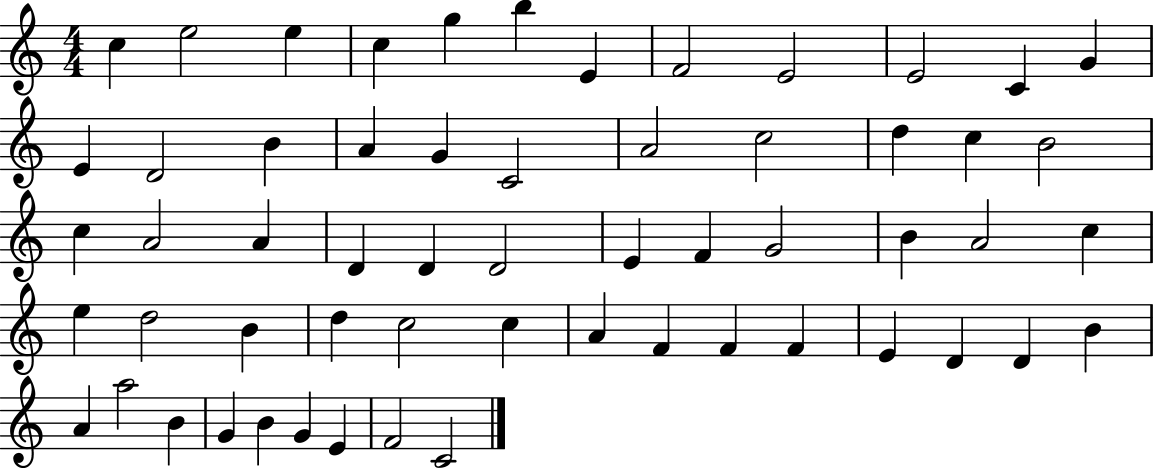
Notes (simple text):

C5/q E5/h E5/q C5/q G5/q B5/q E4/q F4/h E4/h E4/h C4/q G4/q E4/q D4/h B4/q A4/q G4/q C4/h A4/h C5/h D5/q C5/q B4/h C5/q A4/h A4/q D4/q D4/q D4/h E4/q F4/q G4/h B4/q A4/h C5/q E5/q D5/h B4/q D5/q C5/h C5/q A4/q F4/q F4/q F4/q E4/q D4/q D4/q B4/q A4/q A5/h B4/q G4/q B4/q G4/q E4/q F4/h C4/h